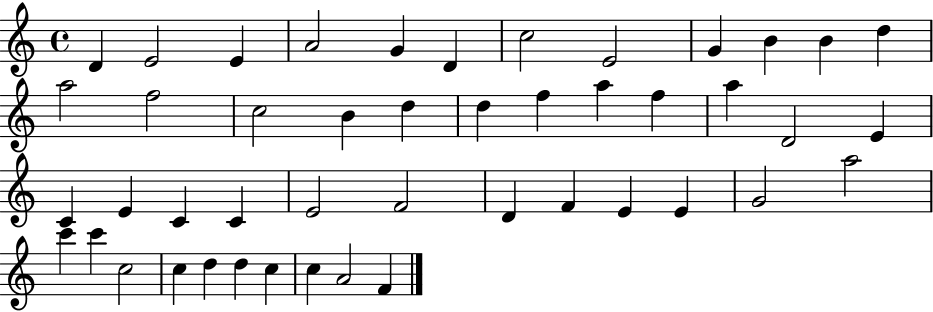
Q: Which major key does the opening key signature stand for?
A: C major